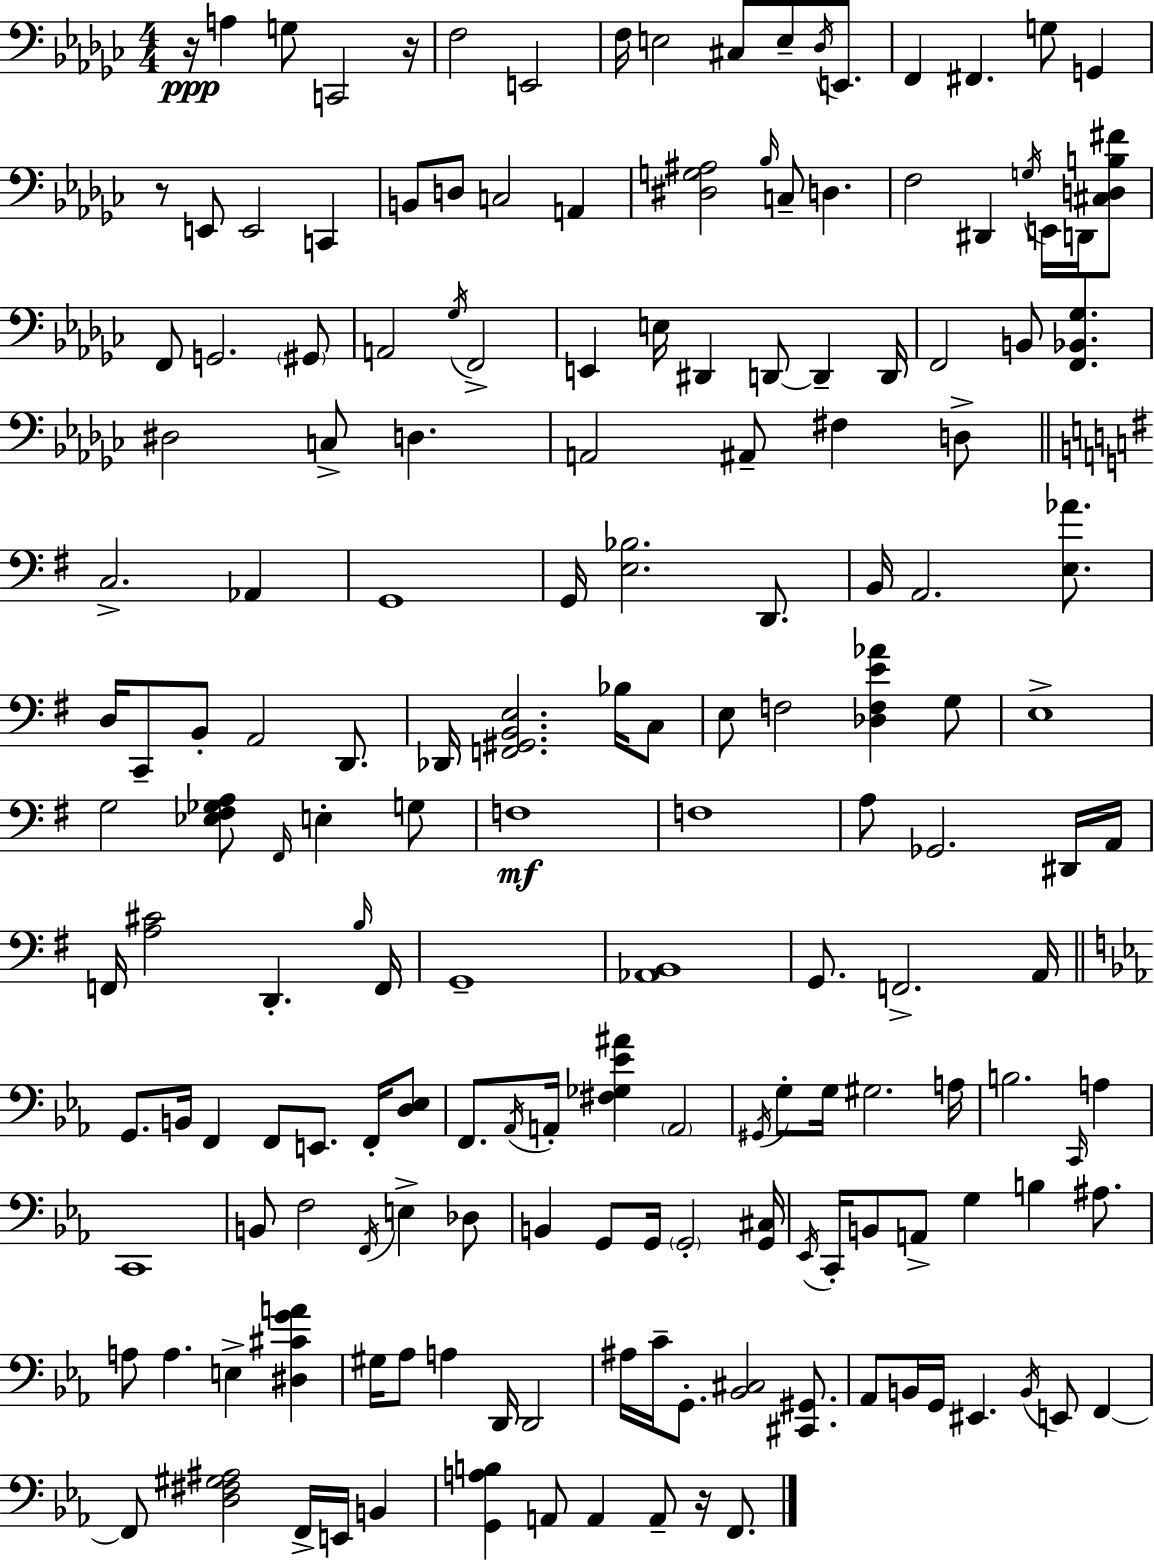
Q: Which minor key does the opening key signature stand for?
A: Eb minor